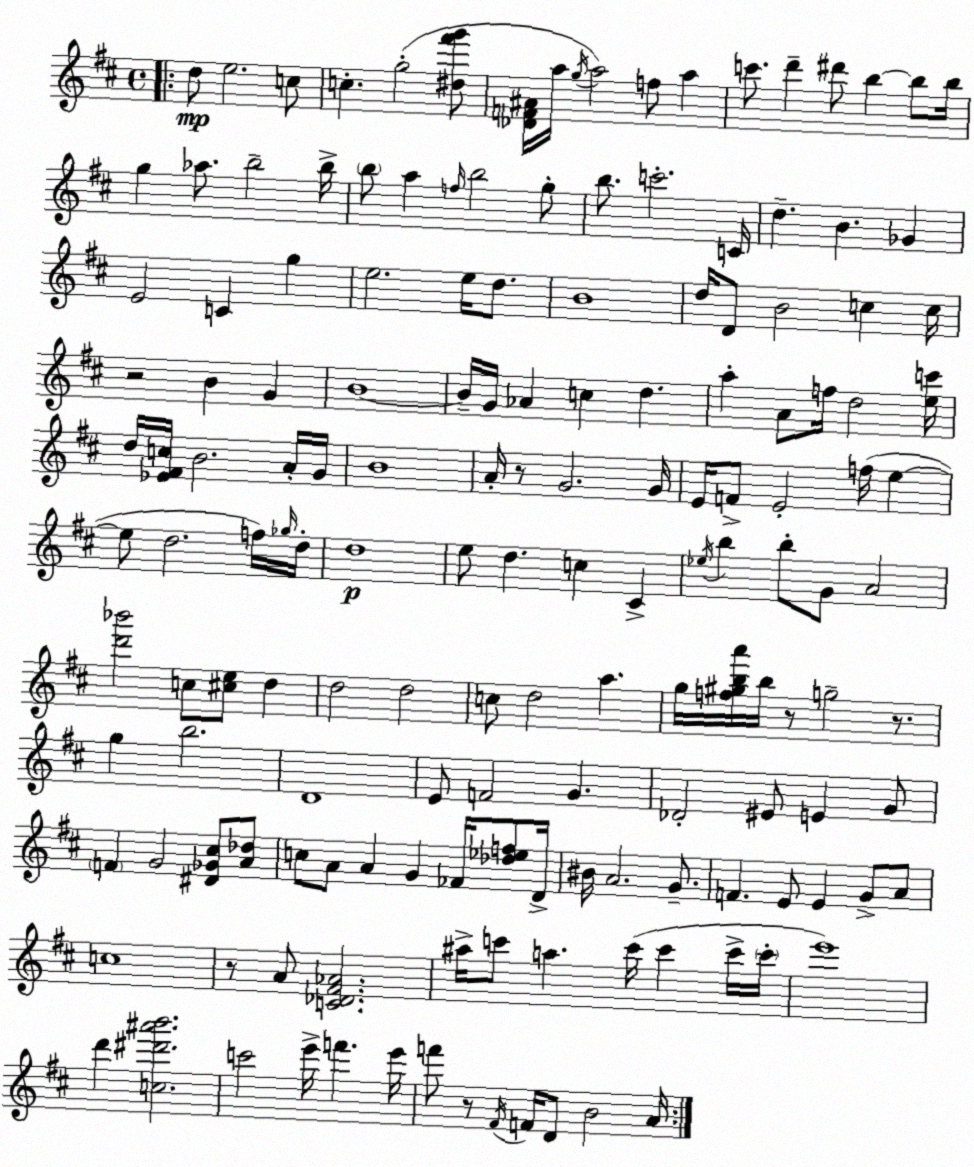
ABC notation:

X:1
T:
M:C
L:1/8
K:D
|: !mp!d e6 =c | .=c3 (.g4 [^df'g'] | [_D=F^A]/2 =a/2 {/g/2} =a4) =f =a2 | =c'3/2 !tenuto!d'2 ^d' b2- b b/2 |
g2 _a3/2 !tenuto!b4 !accent!b/2 | b a2 {=f/2} b4 .g | b3/2 .=c'6 =C/2 | !tenuto!d3 B3 _G2 |
E4 =C2 g2 | e6 e/2 d3/2 | B8 | d/2 D B4 =c2 =c/2 |
z4 B2 G2 | B8- | !tenuto!B/2 G/2 _A2 =c2 d3 | .a2 A =f/2 d4 [e=c']/2 |
d/2 [_EF=c]/2 B6 .A/2 G/2 | B8 | .A/2 z G6 G/2 | E/2 !accent!=F .E4 (=f/2 e2- |
e d6 =f/2) {_g/2} .d/2 | !p!d8 | e d3 =c2 !accent!^C2 | {/_e/2} b2 .b G A4 |
[d'_b']4 =c [^ce] d2 | d4 d4 | =c d4 a3 | g/2 [=f^gba']/2 b/2 z !tenuto!=g4 z3/2 |
g2 b6 | D8 | E =F4 G3 | ._D4 ^E =E2 G |
=F2 G4 [^D_Gc] [A_d] | =c A A2 G2 _F/2 [_d_e=f] !accent!=D/2 | ^B/2 A6 !tenuto!G3/2 | =F3 E E2 !accent!G A |
=c8 | z A [=C_DF_A]6 | !accent!^a/2 =c' =a3 (=c'/2 =c'2 !accent!=c'/2 .=c'/2 | e'8) |
d'2 [=c^d'^a'b']6 | =c'4 !accent!e'/2 =f'3 e'/2 | =f' z {/^F/2} =F/2 D B4 A/2 :|